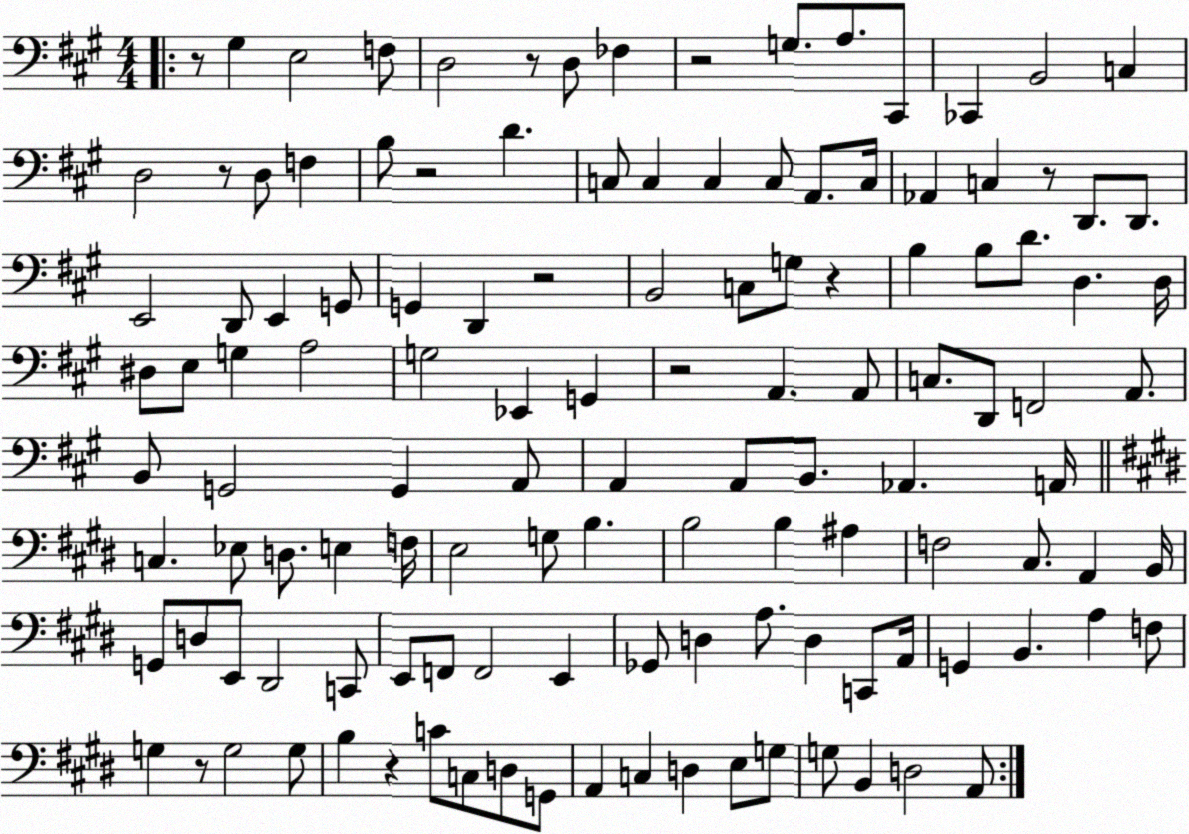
X:1
T:
M:4/4
L:1/8
K:A clef=bass
|: z G,2 E,4 =F, | D,4 z D, _F,2 | z4 =G,3/2 A,3/2 C,, | _C,,2 B,,4 =C,2 |
D,4 z D, =F,2 | B, z4 D3 | =C, =C,2 =C,2 =C, A,,3/2 =C,/2 | _A,,2 =C,2 z D,,3/2 D,,3/2 |
E,,4 D,, E,,2 =G,, | =G,,2 D,,2 z4 | B,,4 =C, =G, z2 | B,2 B, D3/2 D,3 D,/2 |
^D, E, =G,2 A,4 | =G,4 _E,,2 =G,,2 | z4 A,,3 A,, | =C,3/2 D,, =F,,4 A,,3/2 |
B,, =G,,4 =G,,2 A,, | A,,2 A,, B,,3/2 _A,,3 =A,,/2 ||
K:E clef=bass
=C,3 _E, =D,3/2 =E,2 =F,/2 | E,4 =G, B,3 | B,4 B,2 ^A,2 | =F,4 C,3/2 A,,2 B,,/2 |
=G,, =D, E,, ^D,,4 =C,, | E,, =F,, =F,,4 E,,2 | _G,, =D,2 A,3/2 =D,2 =C,, A,,/2 | =G,,2 B,,3 A,2 =F, |
=G,2 z =G,4 =G, | B,2 z2 =C =C, =D, =G,, | A,,2 =C,2 =D,2 E, =G, | =G, B,,2 =D,4 A,, :|